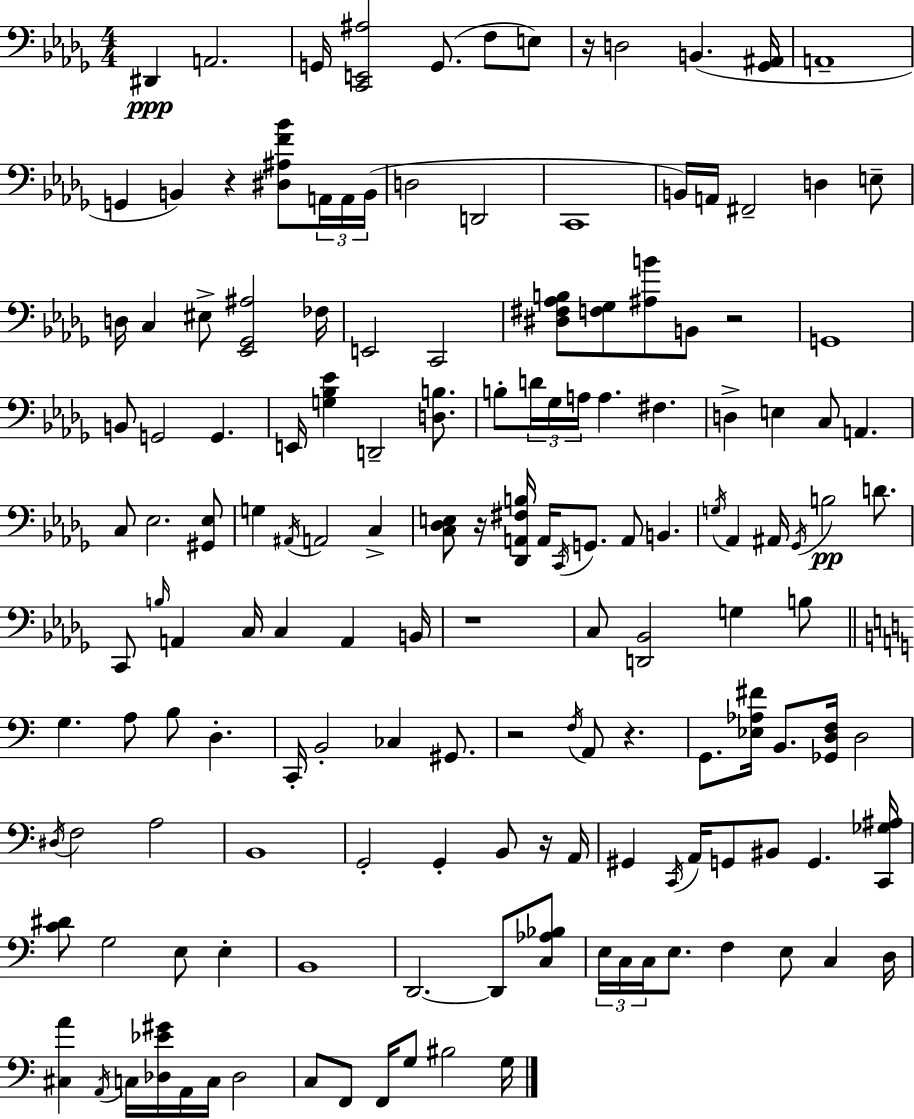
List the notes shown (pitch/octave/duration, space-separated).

D#2/q A2/h. G2/s [C2,E2,A#3]/h G2/e. F3/e E3/e R/s D3/h B2/q. [Gb2,A#2]/s A2/w G2/q B2/q R/q [D#3,A#3,F4,Bb4]/e 3(A2/s A2/s B2/s) D3/h D2/h C2/w B2/s A2/s F#2/h D3/q E3/e D3/s C3/q E#3/e [Eb2,Gb2,A#3]/h Fb3/s E2/h C2/h [D#3,F#3,Ab3,B3]/e [F3,Gb3]/e [A#3,B4]/e B2/e R/h G2/w B2/e G2/h G2/q. E2/s [G3,Bb3,Eb4]/q D2/h [D3,B3]/e. B3/e 3(D4/s Gb3/s A3/s) A3/q. F#3/q. D3/q E3/q C3/e A2/q. C3/e Eb3/h. [G#2,Eb3]/e G3/q {A#2/s} A2/h C3/q [C3,Db3,E3]/e R/s [Db2,A2,F#3,B3]/s A2/s {C2/s} G2/e. A2/e B2/q. {G3/s} Ab2/q A#2/s {Gb2/s} B3/h D4/e. C2/e {B3/s} A2/q C3/s C3/q A2/q B2/s R/w C3/e [D2,Bb2]/h G3/q B3/e G3/q. A3/e B3/e D3/q. C2/s B2/h Cb3/q G#2/e. R/h {F3/s} A2/e R/q. G2/e. [Eb3,Ab3,F#4]/s B2/e. [Gb2,D3,F3]/s D3/h {D#3/s} F3/h A3/h B2/w G2/h G2/q B2/e R/s A2/s G#2/q {C2/s} A2/s G2/e B#2/e G2/q. [C2,Gb3,A#3]/s [C4,D#4]/e G3/h E3/e E3/q B2/w D2/h. D2/e [C3,Ab3,Bb3]/e 3(E3/s C3/s C3/s) E3/e. F3/q E3/e C3/q D3/s [C#3,A4]/q {A2/s} C3/s [Db3,Eb4,G#4]/s A2/s C3/s Db3/h C3/e F2/e F2/s G3/e B#3/h G3/s